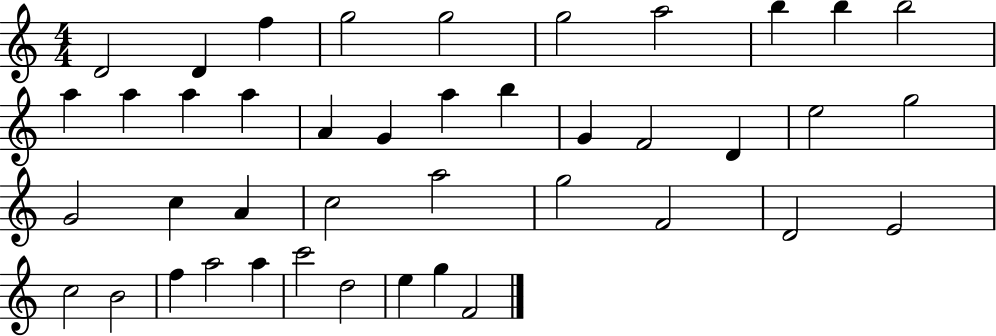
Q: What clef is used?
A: treble